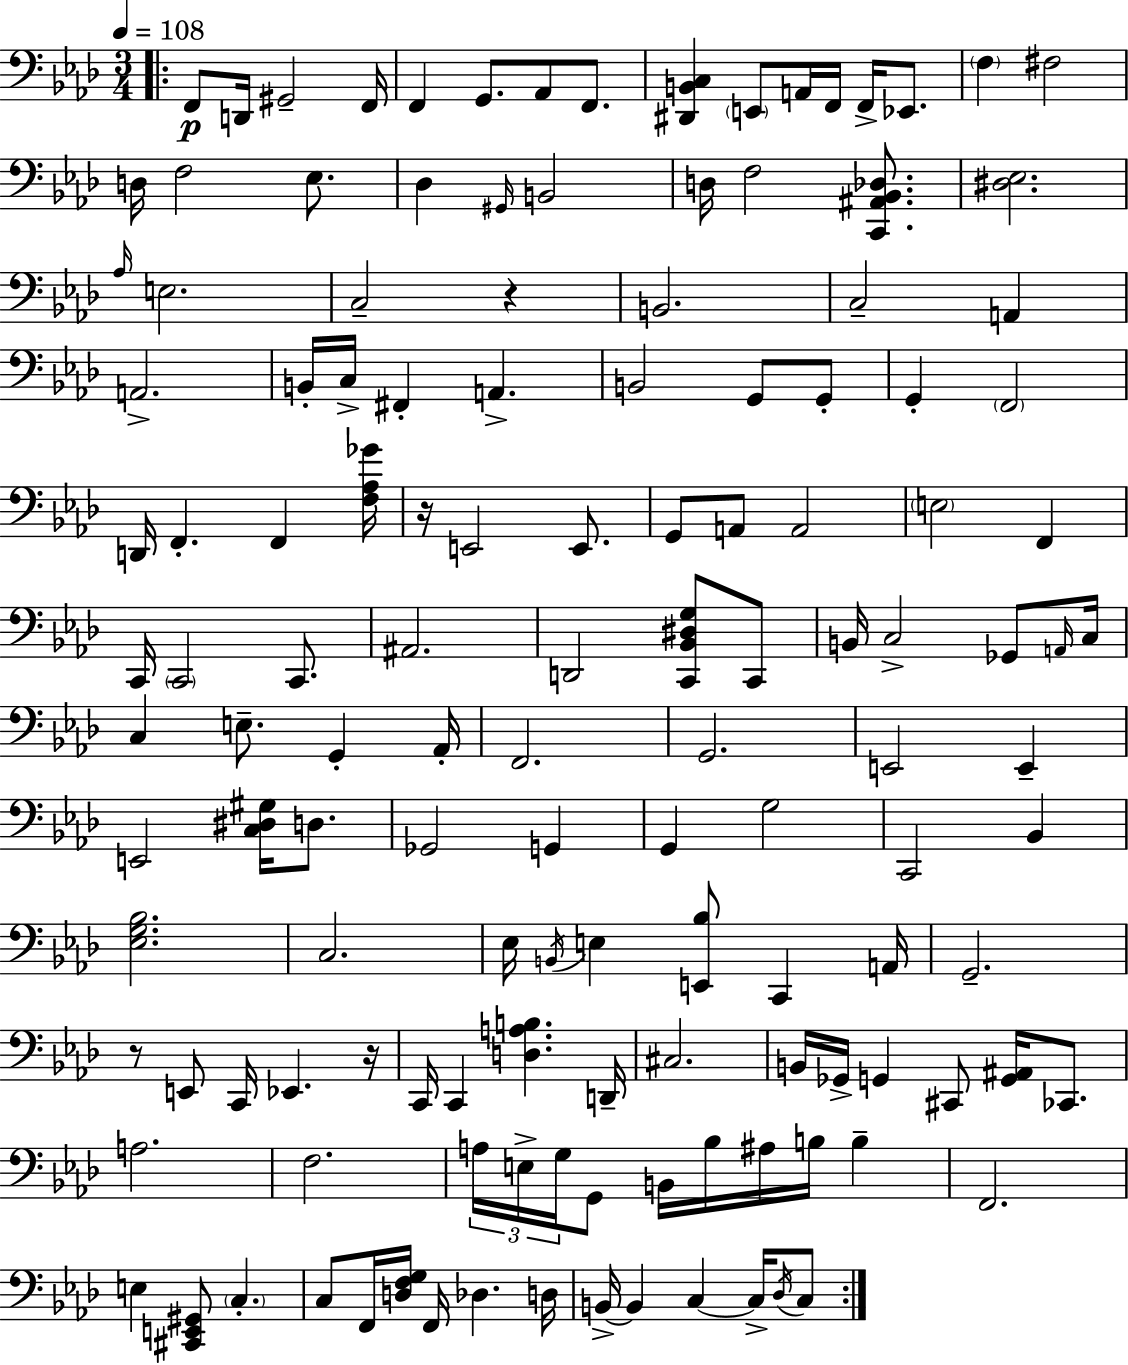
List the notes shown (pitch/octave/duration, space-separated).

F2/e D2/s G#2/h F2/s F2/q G2/e. Ab2/e F2/e. [D#2,B2,C3]/q E2/e A2/s F2/s F2/s Eb2/e. F3/q F#3/h D3/s F3/h Eb3/e. Db3/q {G#2/s} B2/h D3/s F3/h [C2,A#2,Bb2,Db3]/e. [D#3,Eb3]/h. {Ab3/s} E3/h. C3/h R/q B2/h. C3/h A2/q A2/h. B2/s C3/s F#2/q A2/q. B2/h G2/e G2/e G2/q F2/h D2/s F2/q. F2/q [F3,Ab3,Gb4]/s R/s E2/h E2/e. G2/e A2/e A2/h E3/h F2/q C2/s C2/h C2/e. A#2/h. D2/h [C2,Bb2,D#3,G3]/e C2/e B2/s C3/h Gb2/e {A2/s} C3/s C3/q E3/e. G2/q Ab2/s F2/h. G2/h. E2/h E2/q E2/h [C3,D#3,G#3]/s D3/e. Gb2/h G2/q G2/q G3/h C2/h Bb2/q [Eb3,G3,Bb3]/h. C3/h. Eb3/s {B2/s} E3/q [E2,Bb3]/e C2/q A2/s G2/h. R/e E2/e C2/s Eb2/q. R/s C2/s C2/q [D3,A3,B3]/q. D2/s C#3/h. B2/s Gb2/s G2/q C#2/e [G2,A#2]/s Cb2/e. A3/h. F3/h. 3(A3/s E3/s G3/s) G2/e B2/s Bb3/s A#3/s B3/s B3/q F2/h. E3/q [C#2,E2,G#2]/e C3/q. C3/e F2/s [D3,F3,G3]/s F2/s Db3/q. D3/s B2/s B2/q C3/q C3/s {Db3/s} C3/e